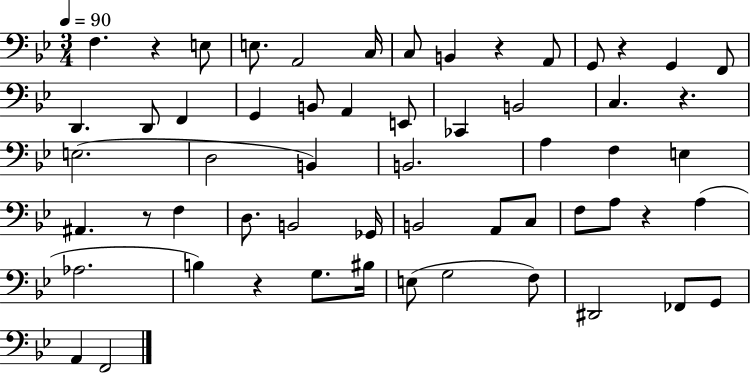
X:1
T:
M:3/4
L:1/8
Q:1/4=90
K:Bb clef=bass
F,3 z2 =E, | =E,3/2 A,,4 C,/2 | C, =B,,2 z2 A,, | G,, z2 G,,2 F,, |
D,,3 D,, F,,2 | G,,2 =B,, A,,2 =E,, | _C,,2 =B,,4 | C,3 z3 |
(=E,6 | D,4 =B,,2) | =B,,6 | A,2 F,2 =E,2 |
^A,,3 z F,2 | D,3/2 =B,,4 _G,,/2 | =B,,4 A,, C, | F, A, z2 (A,2 |
_A,6 | =B,2) z2 G,3/2 ^B,/2 | (=E, G,4 F,) | ^D,,4 _F,, G,, |
A,,2 F,,4 |]